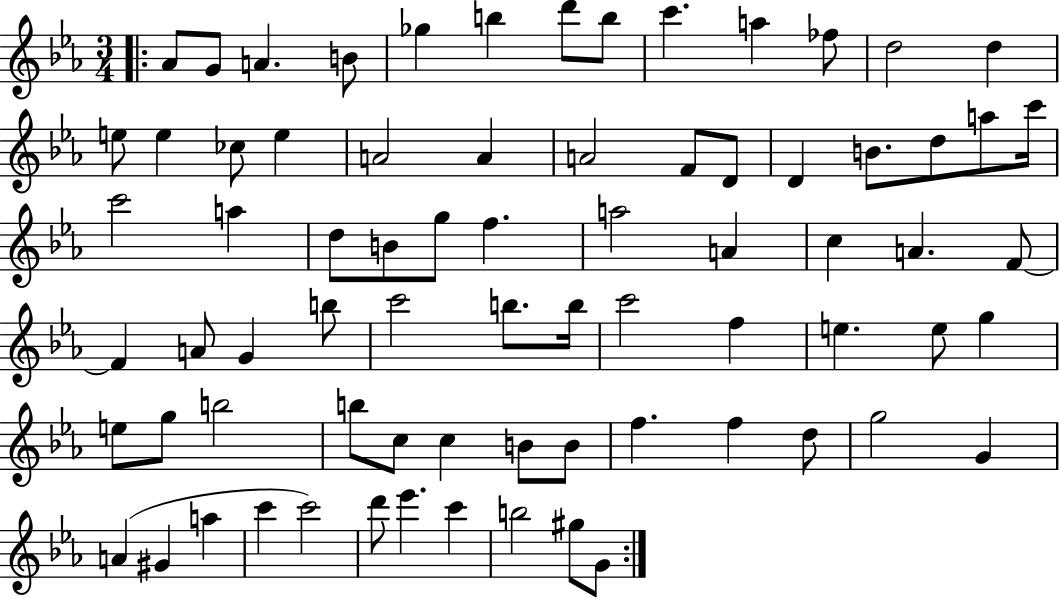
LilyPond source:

{
  \clef treble
  \numericTimeSignature
  \time 3/4
  \key ees \major
  \repeat volta 2 { \bar ".|:" aes'8 g'8 a'4. b'8 | ges''4 b''4 d'''8 b''8 | c'''4. a''4 fes''8 | d''2 d''4 | \break e''8 e''4 ces''8 e''4 | a'2 a'4 | a'2 f'8 d'8 | d'4 b'8. d''8 a''8 c'''16 | \break c'''2 a''4 | d''8 b'8 g''8 f''4. | a''2 a'4 | c''4 a'4. f'8~ | \break f'4 a'8 g'4 b''8 | c'''2 b''8. b''16 | c'''2 f''4 | e''4. e''8 g''4 | \break e''8 g''8 b''2 | b''8 c''8 c''4 b'8 b'8 | f''4. f''4 d''8 | g''2 g'4 | \break a'4( gis'4 a''4 | c'''4 c'''2) | d'''8 ees'''4. c'''4 | b''2 gis''8 g'8 | \break }
}